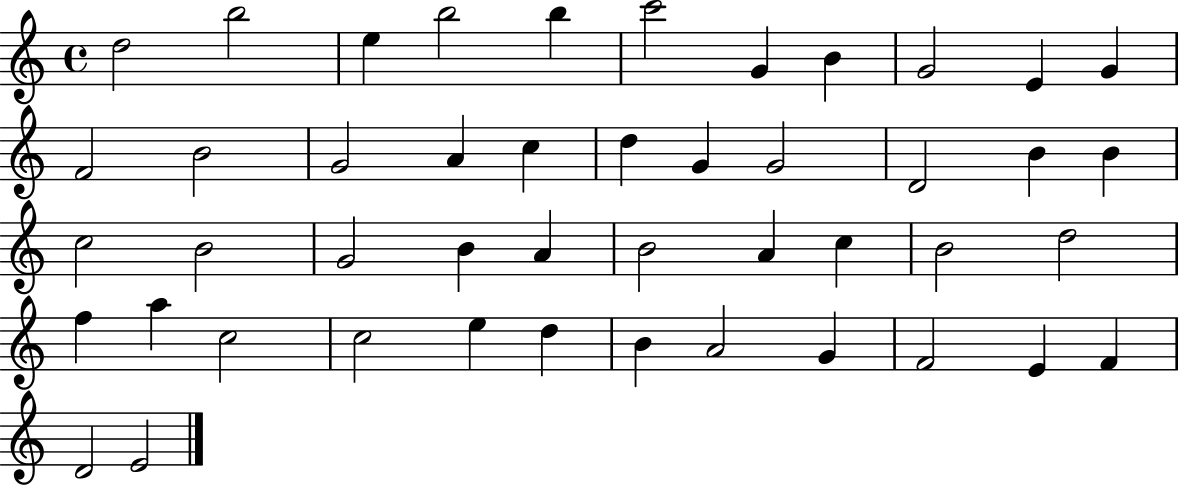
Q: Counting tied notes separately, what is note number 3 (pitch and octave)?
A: E5